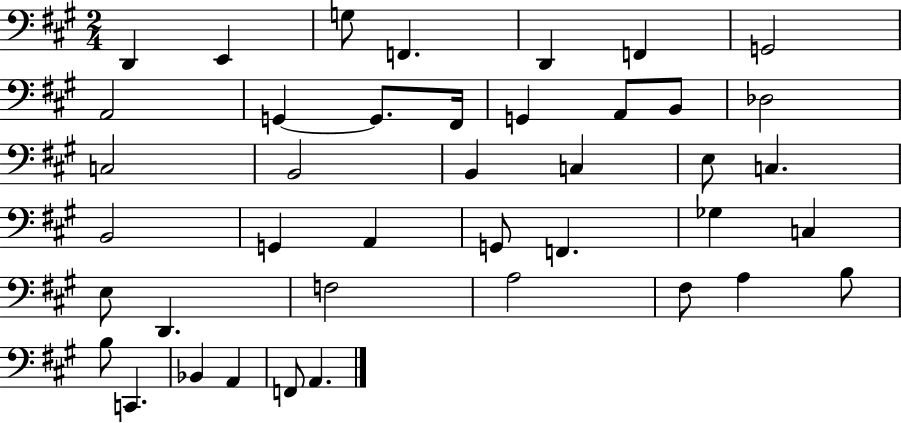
D2/q E2/q G3/e F2/q. D2/q F2/q G2/h A2/h G2/q G2/e. F#2/s G2/q A2/e B2/e Db3/h C3/h B2/h B2/q C3/q E3/e C3/q. B2/h G2/q A2/q G2/e F2/q. Gb3/q C3/q E3/e D2/q. F3/h A3/h F#3/e A3/q B3/e B3/e C2/q. Bb2/q A2/q F2/e A2/q.